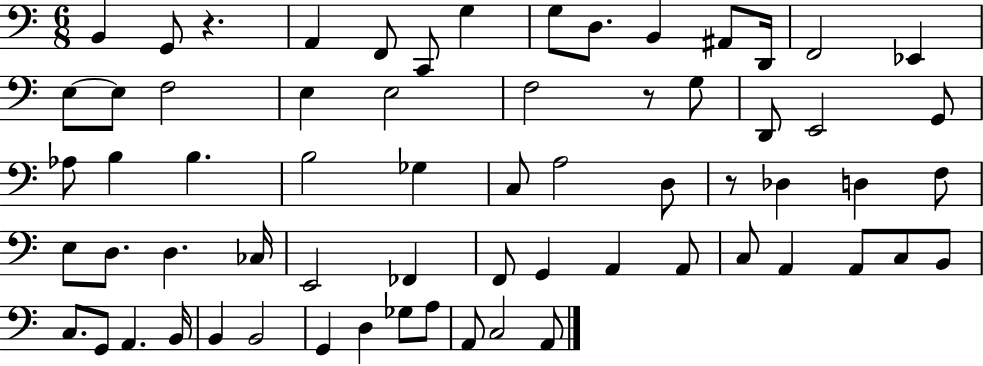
X:1
T:
M:6/8
L:1/8
K:C clef=bass
B,,2 G,, z3 | A,,2 F,, C,, G,2 | G, D,3/2 B,,2 ^A,, D,,/2 | F,,4 _E,,2 |
E,- E, F,4 | E,2 E,4 | F,4 z G, | D,, E,,4 G,, |
_A, B,2 B,3 | B,4 _G,2 | C, A,4 D, | z _D,2 =D,2 F, |
E, D,3/2 D,3 _C,/2 | E,,4 _F,,2 | F,, G,,2 A,,2 A,, | C, A,,2 A,, C, B,, |
C,3/2 G,, A,,3 B,,/2 | B,,2 B,,4 | G,,2 D,2 _G, A, | A,, C,4 A,, |]